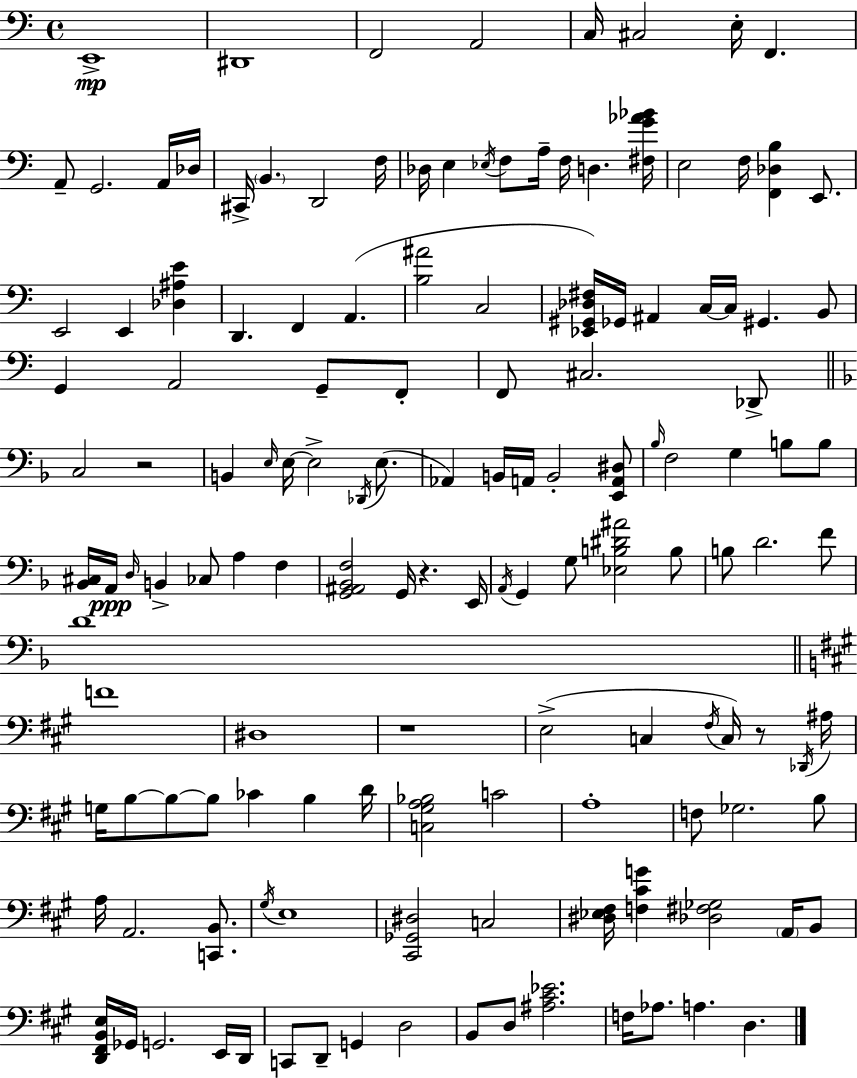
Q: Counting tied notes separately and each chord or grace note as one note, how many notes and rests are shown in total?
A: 139